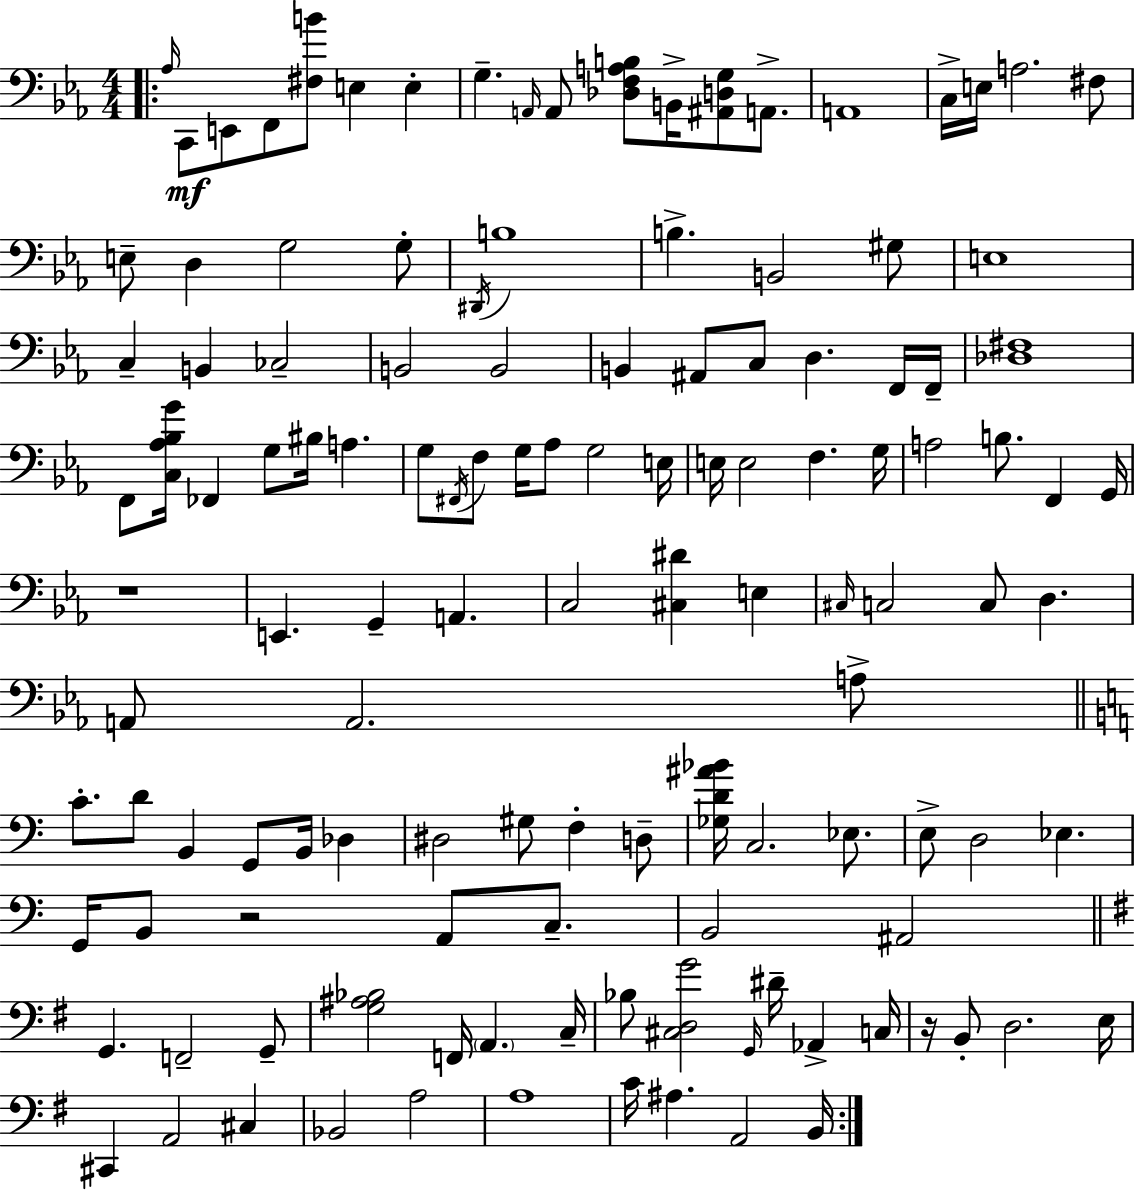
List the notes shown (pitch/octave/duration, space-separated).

{Ab3/s} C2/e E2/e F2/e [F#3,B4]/e E3/q E3/q G3/q. {A2/s} A2/e [Db3,F3,A3,B3]/e B2/s [A#2,D3,G3]/e A2/e. A2/w C3/s E3/s A3/h. F#3/e E3/e D3/q G3/h G3/e {D#2/s} B3/w B3/q. B2/h G#3/e E3/w C3/q B2/q Cb3/h B2/h B2/h B2/q A#2/e C3/e D3/q. F2/s F2/s [Db3,F#3]/w F2/e [C3,Ab3,Bb3,G4]/s Fb2/q G3/e B#3/s A3/q. G3/e {F#2/s} F3/e G3/s Ab3/e G3/h E3/s E3/s E3/h F3/q. G3/s A3/h B3/e. F2/q G2/s R/w E2/q. G2/q A2/q. C3/h [C#3,D#4]/q E3/q {C#3/s} C3/h C3/e D3/q. A2/e A2/h. A3/e C4/e. D4/e B2/q G2/e B2/s Db3/q D#3/h G#3/e F3/q D3/e [Gb3,D4,A#4,Bb4]/s C3/h. Eb3/e. E3/e D3/h Eb3/q. G2/s B2/e R/h A2/e C3/e. B2/h A#2/h G2/q. F2/h G2/e [G3,A#3,Bb3]/h F2/s A2/q. C3/s Bb3/e [C#3,D3,G4]/h {G2/s} D#4/s Ab2/q C3/s R/s B2/e D3/h. E3/s C#2/q A2/h C#3/q Bb2/h A3/h A3/w C4/s A#3/q. A2/h B2/s